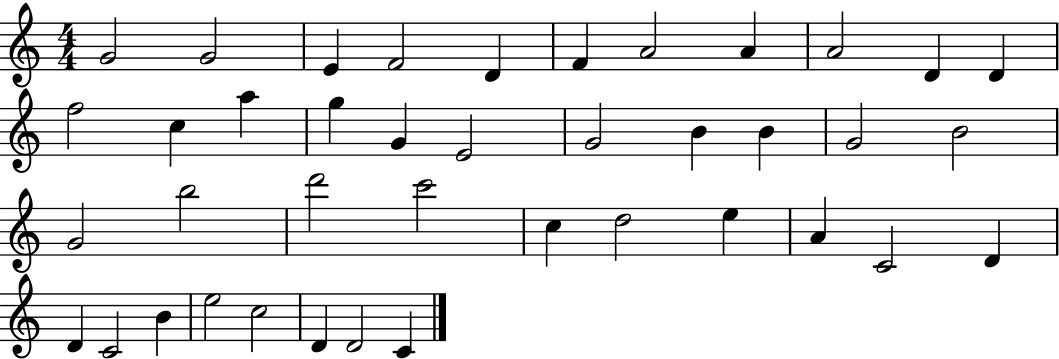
X:1
T:
M:4/4
L:1/8
K:C
G4 G4 | E2 F4 D2 | F2 A4 A2 | A4 D2 D2 |
f4 c2 a2 | g2 G2 E4 | G4 B2 B2 | G4 B4 |
G4 b4 | d'4 c'4 | c2 d4 e2 | A2 C4 D2 |
D2 C4 B2 | e4 c4 | D2 D4 C2 |]